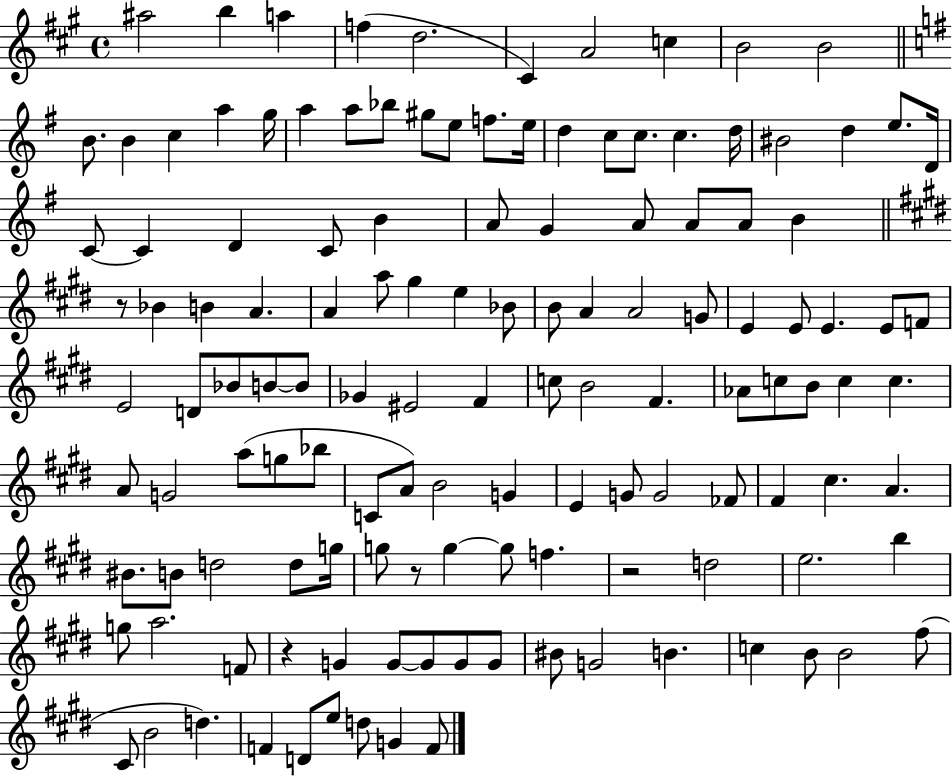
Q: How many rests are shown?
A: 4